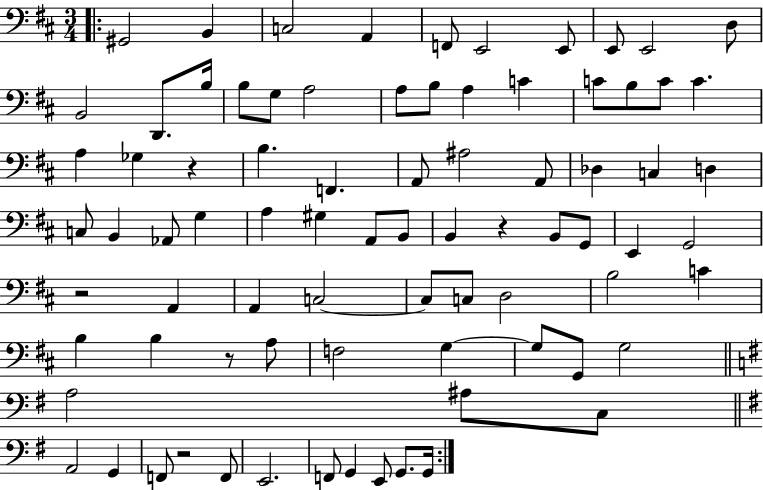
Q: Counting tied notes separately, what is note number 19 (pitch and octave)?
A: A3